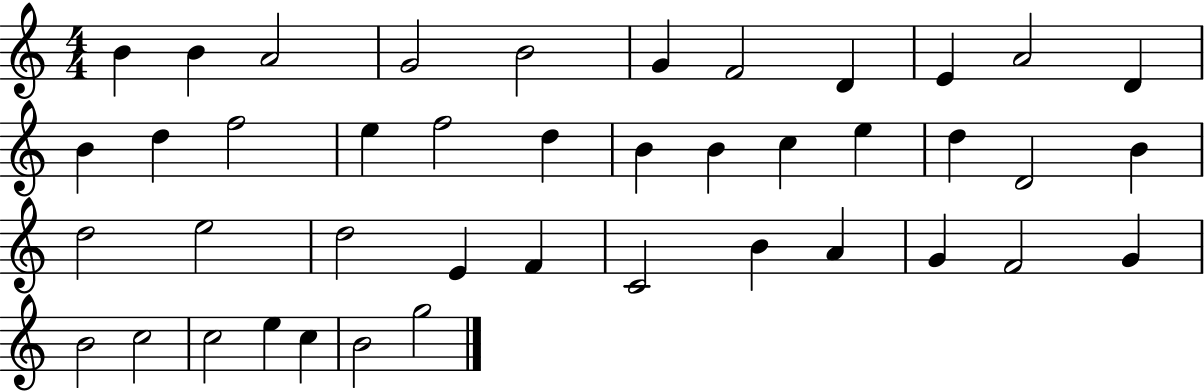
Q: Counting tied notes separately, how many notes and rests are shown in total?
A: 42